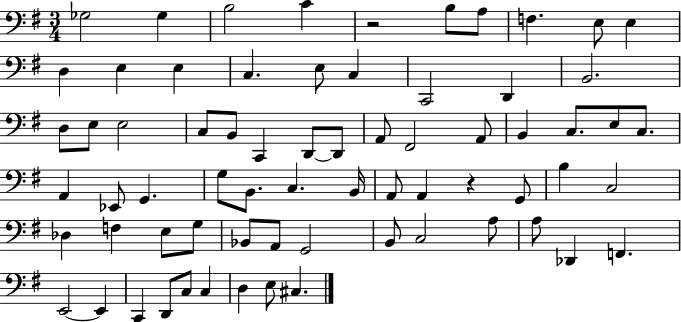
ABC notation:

X:1
T:
M:3/4
L:1/8
K:G clef=bass
_G,4 _G,2 | B,4 C2 | z4 B, A, | =F,3 E, E,2 |
D,2 E,2 E,2 | C,3 E, C,2 | C,,4 D,,2 | B,,6 |
D, E, E,4 | C, B,, C,,2 D,,- D,, | A,, F,,4 A,, | B,,2 C,3/2 E, C,3/2 |
A,,2 _E,, G,,3 | G, B,,3/2 C,3 B,,/2 | A,, A,,2 z2 G,, | B,2 C,4 |
_D,2 =F,2 E, G, | _B,, A,, G,,4 | B,, C,4 A, | A, _D,,2 =F,,3 |
E,,4- E,,2 | C,,2 D,, C, C,2 | D,2 E, ^C,3 |]